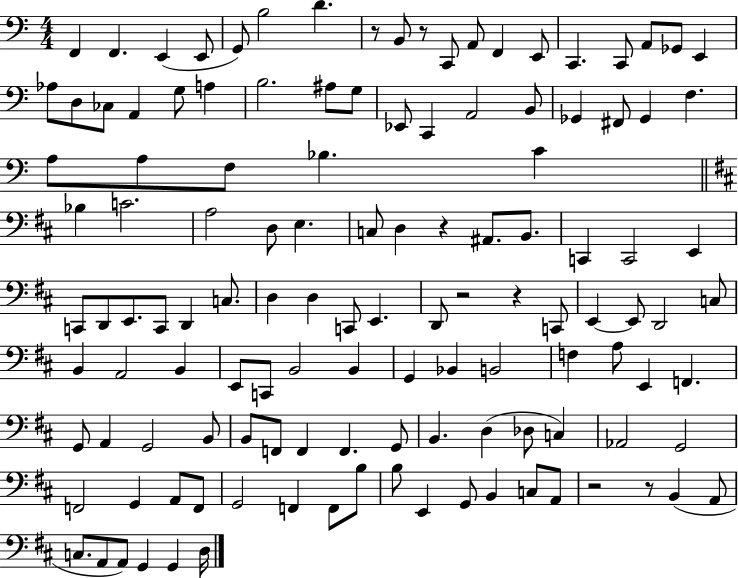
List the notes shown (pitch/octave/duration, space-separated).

F2/q F2/q. E2/q E2/e G2/e B3/h D4/q. R/e B2/e R/e C2/e A2/e F2/q E2/e C2/q. C2/e A2/e Gb2/e E2/q Ab3/e D3/e Cb3/e A2/q G3/e A3/q B3/h. A#3/e G3/e Eb2/e C2/q A2/h B2/e Gb2/q F#2/e Gb2/q F3/q. A3/e A3/e F3/e Bb3/q. C4/q Bb3/q C4/h. A3/h D3/e E3/q. C3/e D3/q R/q A#2/e. B2/e. C2/q C2/h E2/q C2/e D2/e E2/e. C2/e D2/q C3/e. D3/q D3/q C2/e E2/q. D2/e R/h R/q C2/e E2/q E2/e D2/h C3/e B2/q A2/h B2/q E2/e C2/e B2/h B2/q G2/q Bb2/q B2/h F3/q A3/e E2/q F2/q. G2/e A2/q G2/h B2/e B2/e F2/e F2/q F2/q. G2/e B2/q. D3/q Db3/e C3/q Ab2/h G2/h F2/h G2/q A2/e F2/e G2/h F2/q F2/e B3/e B3/e E2/q G2/e B2/q C3/e A2/e R/h R/e B2/q A2/e C3/e. A2/e A2/e G2/q G2/q D3/s